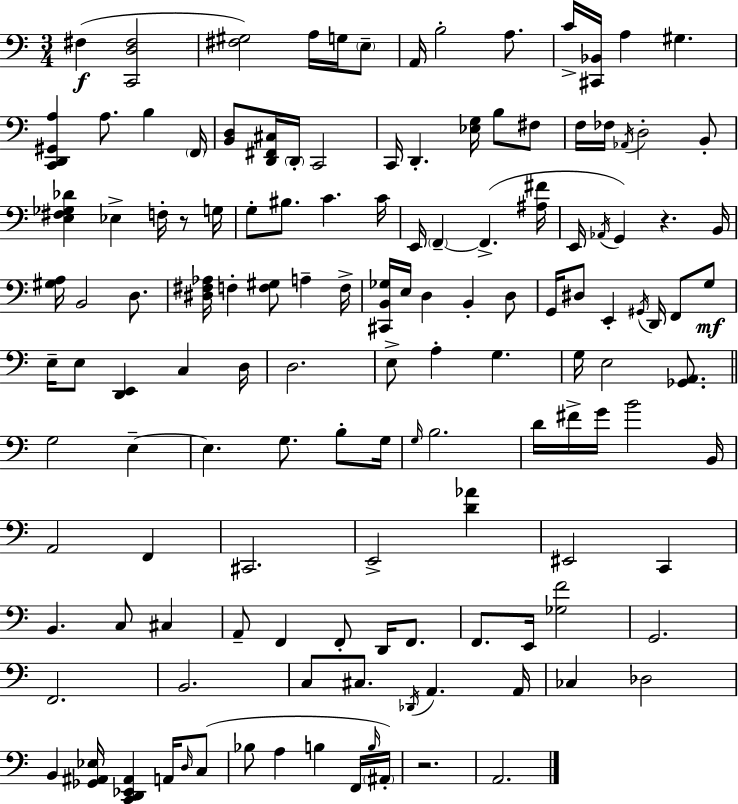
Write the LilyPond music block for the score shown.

{
  \clef bass
  \numericTimeSignature
  \time 3/4
  \key a \minor
  fis4(\f <c, d fis>2 | <fis gis>2) a16 g16 \parenthesize e8-- | a,16 b2-. a8. | c'16-> <cis, bes,>16 a4 gis4. | \break <c, d, gis, a>4 a8. b4 \parenthesize f,16 | <b, d>8 <d, fis, cis>16 \parenthesize d,16-. c,2 | c,16 d,4.-. <ees g>16 b8 fis8 | f16 fes16 \acciaccatura { aes,16 } d2-. b,8-. | \break <e fis ges des'>4 ees4-> f16-. r8 g16 | g8-. bis8. c'4. c'16 | e,16 \parenthesize f,4--~ f,4.->( <ais fis'>16 | e,16 \acciaccatura { aes,16 } g,4) r4. b,16 | \break <gis a>16 b,2 d8. | <dis fis aes>16 f4-. <f gis>8 a4-- f16-> | <cis, b, ges>16 e16 d4 b,4-. d8 | g,16 dis8 e,4-. \acciaccatura { gis,16 } d,16 f,8 g8\mf | \break e16-- e8 <d, e,>4 c4 d16 | d2. | e8-> a4-. g4. | g16 e2 <ges, a,>8. | \break \bar "||" \break \key a \minor g2 e4--~ | e4. g8. b8-. g16 | \grace { g16 } b2. | d'16 fis'16-> g'16 b'2 b,16 | \break a,2 f,4 | cis,2. | e,2-> <d' aes'>4 | eis,2 c,4 | \break b,4. c8 cis4 | a,8-- f,4 f,8-. d,16 f,8. | f,8. e,16 <ges f'>2 | g,2. | \break f,2. | b,2. | c8 cis8. \acciaccatura { des,16 } a,4. a,16 | ces4 des2 | \break b,4 <ges, ais, ees>16 <c, d, ees, ais,>4 a,16 \grace { d16 } c8( | bes8 a4 b4 f,16 \grace { b16 }) \parenthesize ais,16-. | r2. | a,2. | \break \bar "|."
}